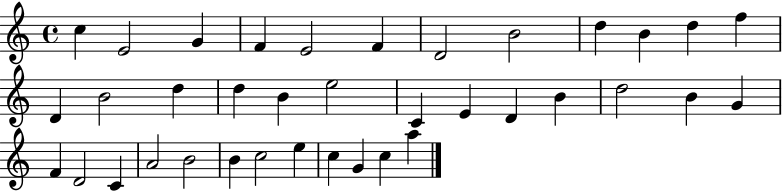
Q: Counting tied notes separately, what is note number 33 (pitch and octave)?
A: E5